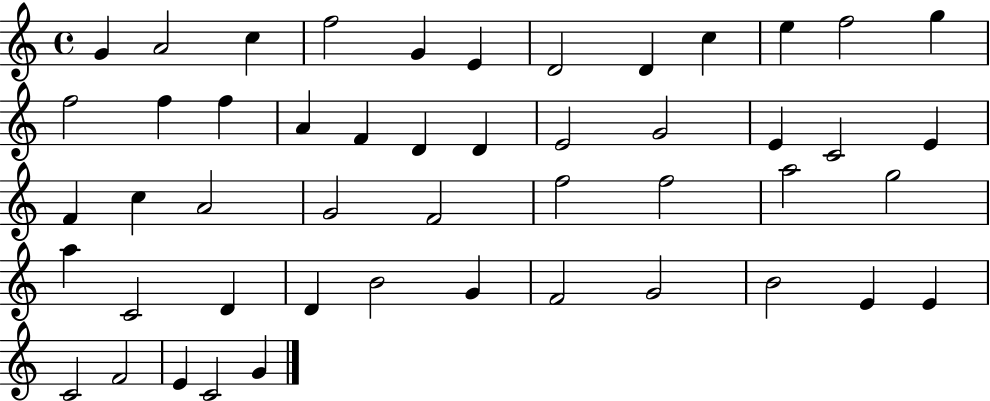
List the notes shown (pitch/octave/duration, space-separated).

G4/q A4/h C5/q F5/h G4/q E4/q D4/h D4/q C5/q E5/q F5/h G5/q F5/h F5/q F5/q A4/q F4/q D4/q D4/q E4/h G4/h E4/q C4/h E4/q F4/q C5/q A4/h G4/h F4/h F5/h F5/h A5/h G5/h A5/q C4/h D4/q D4/q B4/h G4/q F4/h G4/h B4/h E4/q E4/q C4/h F4/h E4/q C4/h G4/q